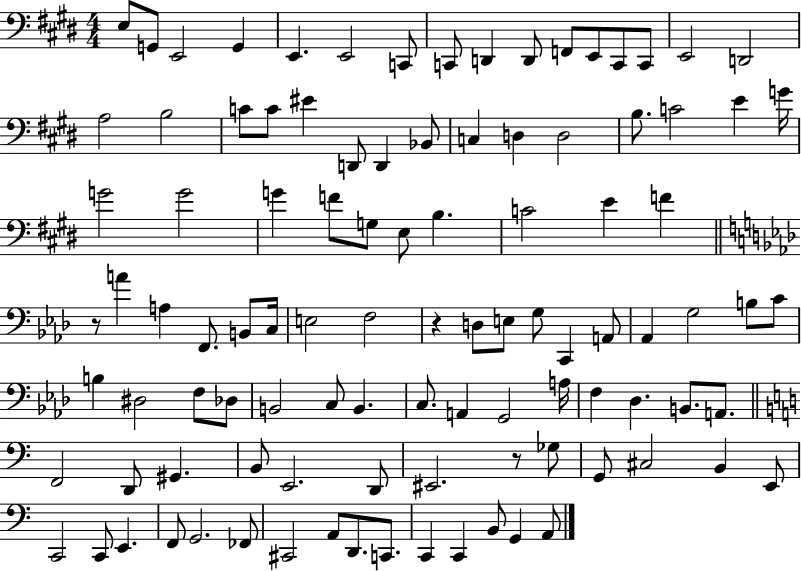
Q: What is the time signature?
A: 4/4